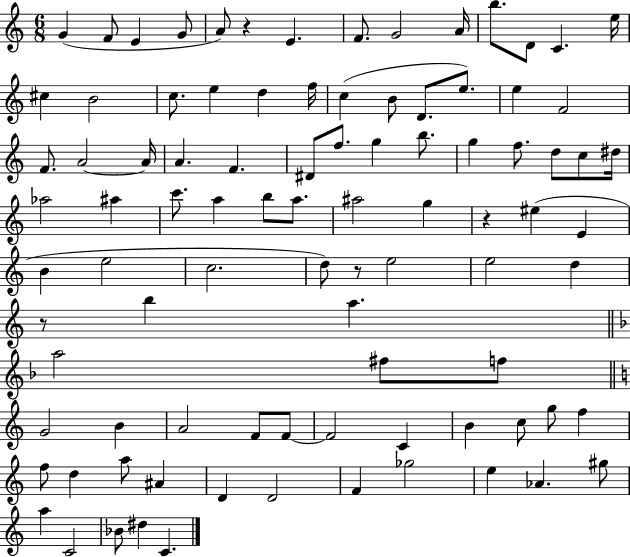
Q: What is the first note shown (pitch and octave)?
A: G4